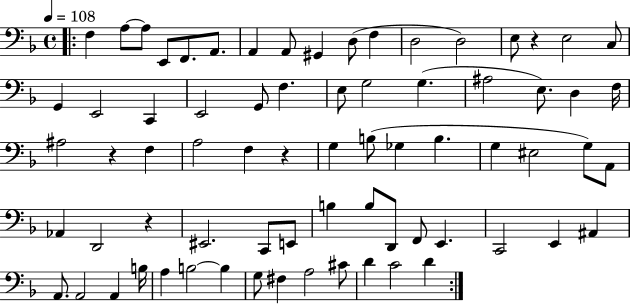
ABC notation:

X:1
T:
M:C
L:1/8
Q:1/4=108
K:F clef=bass
|: F,2 A,- A, E,, F,,3/2 A,,3/2 | A,,2 A,, ^G,,2 (D, F,2 | D,4 D,4) | E, z2 E,4 C, |
G,,2 E,,4 C,,2 | E,,4 G,, F,3 | E, G,4 (G,3 | ^A,4 E,3/2) D,2 F,/2 |
^A,4 z2 F,2 | A,4 F,2 z2 | G,2 (=B, _G,2 =B,3 | G,2 ^E,4 G,) A,, |
_A,,2 D,,4 z2 | ^E,,6 C,, =E,, | =B,2 =B, D,, F,, E,,3 | C,,4 E,,2 ^A,,2 |
A,,3/2 A,,4 A,,2 =B,/2 | A,2 =B,4- =B,2 | G, ^F,2 A,4 ^C | D2 C4 D2 :|